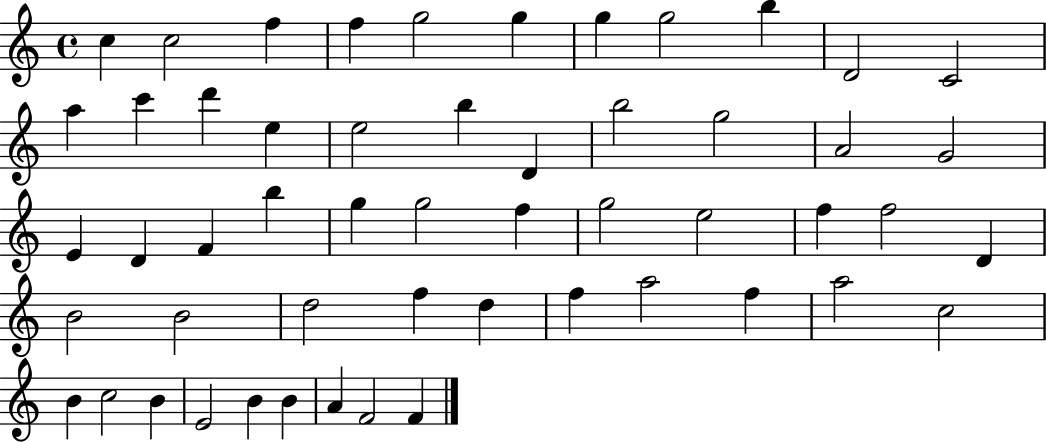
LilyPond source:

{
  \clef treble
  \time 4/4
  \defaultTimeSignature
  \key c \major
  c''4 c''2 f''4 | f''4 g''2 g''4 | g''4 g''2 b''4 | d'2 c'2 | \break a''4 c'''4 d'''4 e''4 | e''2 b''4 d'4 | b''2 g''2 | a'2 g'2 | \break e'4 d'4 f'4 b''4 | g''4 g''2 f''4 | g''2 e''2 | f''4 f''2 d'4 | \break b'2 b'2 | d''2 f''4 d''4 | f''4 a''2 f''4 | a''2 c''2 | \break b'4 c''2 b'4 | e'2 b'4 b'4 | a'4 f'2 f'4 | \bar "|."
}